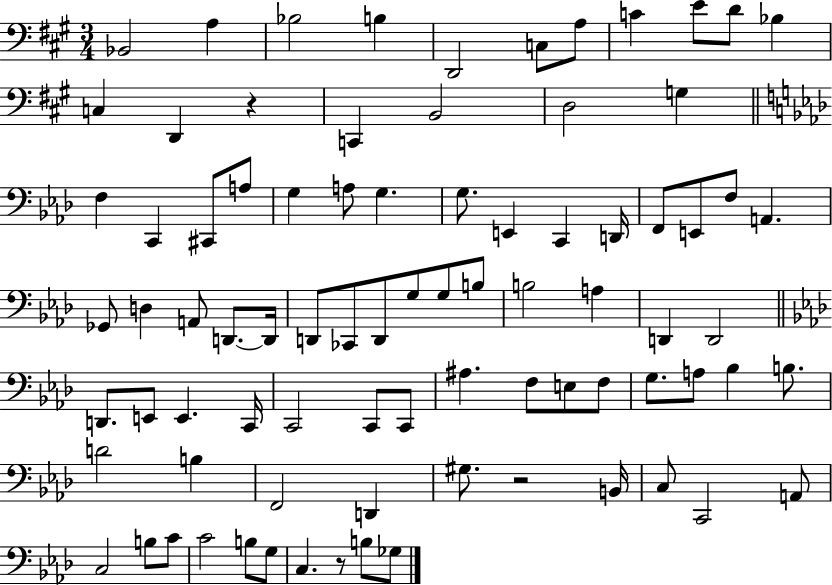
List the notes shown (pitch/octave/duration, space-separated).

Bb2/h A3/q Bb3/h B3/q D2/h C3/e A3/e C4/q E4/e D4/e Bb3/q C3/q D2/q R/q C2/q B2/h D3/h G3/q F3/q C2/q C#2/e A3/e G3/q A3/e G3/q. G3/e. E2/q C2/q D2/s F2/e E2/e F3/e A2/q. Gb2/e D3/q A2/e D2/e. D2/s D2/e Cb2/e D2/e G3/e G3/e B3/e B3/h A3/q D2/q D2/h D2/e. E2/e E2/q. C2/s C2/h C2/e C2/e A#3/q. F3/e E3/e F3/e G3/e. A3/e Bb3/q B3/e. D4/h B3/q F2/h D2/q G#3/e. R/h B2/s C3/e C2/h A2/e C3/h B3/e C4/e C4/h B3/e G3/e C3/q. R/e B3/e Gb3/e